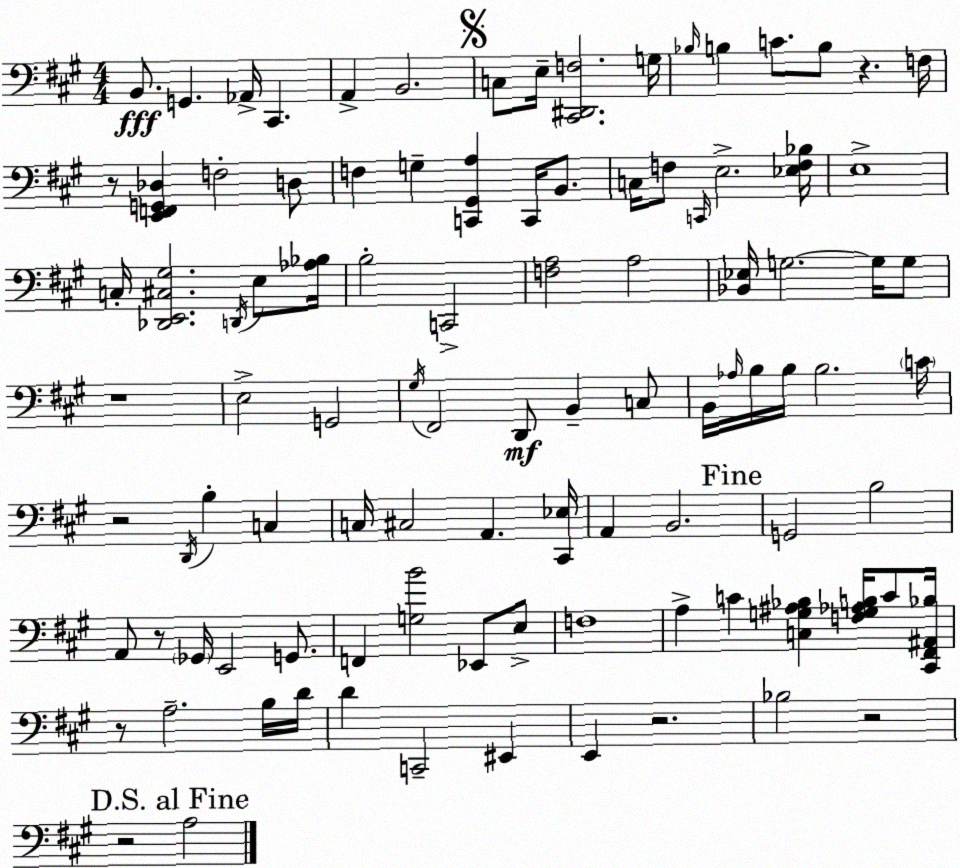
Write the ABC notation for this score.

X:1
T:
M:4/4
L:1/8
K:A clef=bass
!fff!B,,3/2 =G,,3 !accent!_A,,/2 C,,3 | !accent!A,,2 B,,6 !segno!| =C, !tenuto!E,/2 [^C,,^D,,=F,]6 =G,/2 | {_B,/2} =B,2 =C3/2 =B, z3 =F,/2 |
z [E,,=F,,=G,,_D,]2 .=F,4 =D, | =F,2 !tenuto!=G,2 [=C,,^G,,A,]2 =C,,/2 B,,3/2 | =C,/2 =F, {=C,,/2} !accent!E,6 [_E,=F,_B,]/2 | !accent!E,8 |
.=C,/2 [_D,,E,,^C,G,]6 {/=D,,/2} E, [_A,_B,]/2 | .B,4 !accent!=C,,4 | [=F,A,]4 A,4 | [_B,,_E,]/2 =G,6- =G,/2 =G, |
z8 | !accent!E,4 =G,,4 | {/G,/2} F,,4 !mf!D,, !tenuto!B,,2 =C, | B,,/2 {_A,/2} B,/2 B,/2 B,6 =C/2 |
z4 {/D,,/2} .B,2 =C,2 | =C,/2 ^C,4 A,,3 [^C,,_E,]/2 | A,,2 B,,6 "^Fine"| =G,,4 B,4 |
A,, z _G,,/2 E,,4 =G,,3/2 | =F,,2 [=G,B]4 _E,, !accent!=E, | =F,8 | !accent!A,2 =C2 [=C,=G,^A,_B,]2 [=F,=G,_A,=B,]/2 =C [^C,,^F,,^A,,_B,]/2 |
z !tenuto!A,6 B,/2 D/2 | D2 !tenuto!=C,,4 ^E,,2 | E,,2 z6 | _B,4 z4 |
z4 A,4 "^D.S. al Fine"|]